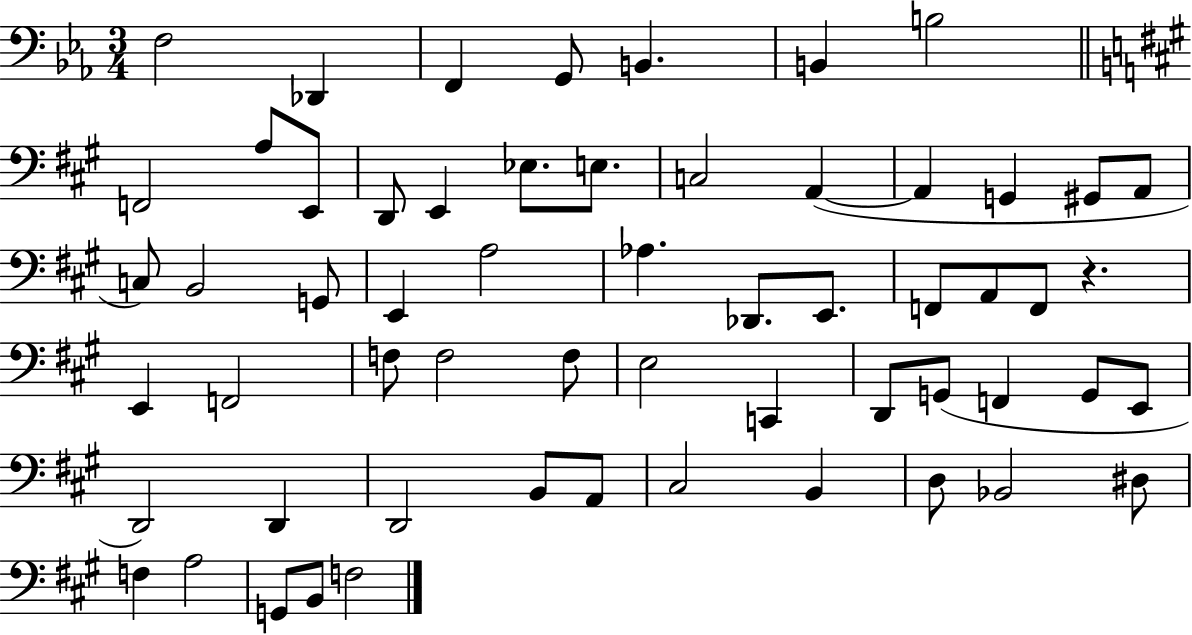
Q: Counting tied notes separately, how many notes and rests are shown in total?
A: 59